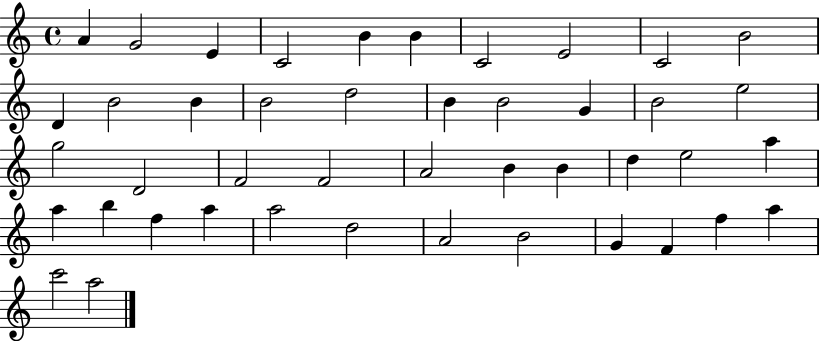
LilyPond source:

{
  \clef treble
  \time 4/4
  \defaultTimeSignature
  \key c \major
  a'4 g'2 e'4 | c'2 b'4 b'4 | c'2 e'2 | c'2 b'2 | \break d'4 b'2 b'4 | b'2 d''2 | b'4 b'2 g'4 | b'2 e''2 | \break g''2 d'2 | f'2 f'2 | a'2 b'4 b'4 | d''4 e''2 a''4 | \break a''4 b''4 f''4 a''4 | a''2 d''2 | a'2 b'2 | g'4 f'4 f''4 a''4 | \break c'''2 a''2 | \bar "|."
}